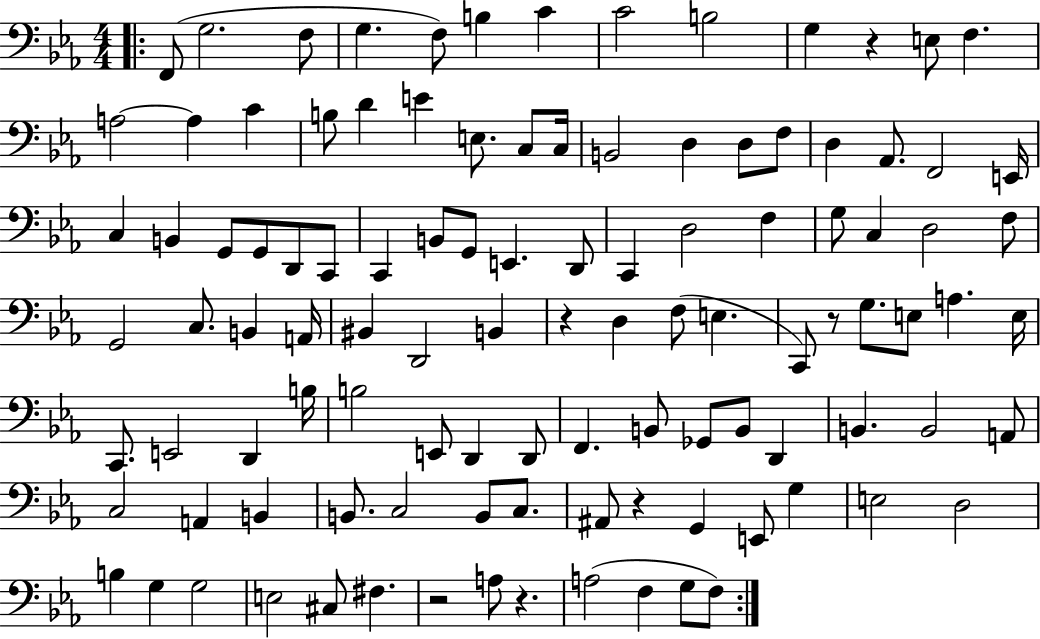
{
  \clef bass
  \numericTimeSignature
  \time 4/4
  \key ees \major
  \repeat volta 2 { \bar ".|:" f,8( g2. f8 | g4. f8) b4 c'4 | c'2 b2 | g4 r4 e8 f4. | \break a2~ a4 c'4 | b8 d'4 e'4 e8. c8 c16 | b,2 d4 d8 f8 | d4 aes,8. f,2 e,16 | \break c4 b,4 g,8 g,8 d,8 c,8 | c,4 b,8 g,8 e,4. d,8 | c,4 d2 f4 | g8 c4 d2 f8 | \break g,2 c8. b,4 a,16 | bis,4 d,2 b,4 | r4 d4 f8( e4. | c,8) r8 g8. e8 a4. e16 | \break c,8. e,2 d,4 b16 | b2 e,8 d,4 d,8 | f,4. b,8 ges,8 b,8 d,4 | b,4. b,2 a,8 | \break c2 a,4 b,4 | b,8. c2 b,8 c8. | ais,8 r4 g,4 e,8 g4 | e2 d2 | \break b4 g4 g2 | e2 cis8 fis4. | r2 a8 r4. | a2( f4 g8 f8) | \break }
}